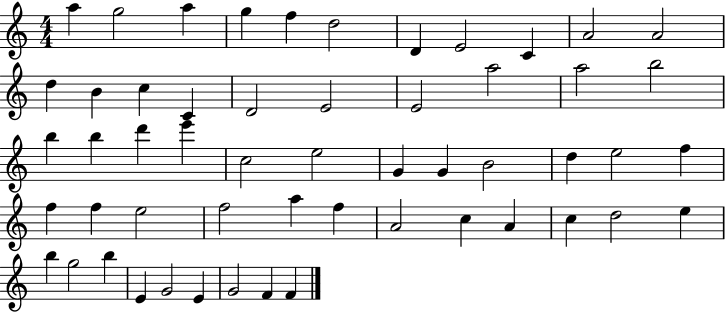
{
  \clef treble
  \numericTimeSignature
  \time 4/4
  \key c \major
  a''4 g''2 a''4 | g''4 f''4 d''2 | d'4 e'2 c'4 | a'2 a'2 | \break d''4 b'4 c''4 c'4 | d'2 e'2 | e'2 a''2 | a''2 b''2 | \break b''4 b''4 d'''4 e'''4 | c''2 e''2 | g'4 g'4 b'2 | d''4 e''2 f''4 | \break f''4 f''4 e''2 | f''2 a''4 f''4 | a'2 c''4 a'4 | c''4 d''2 e''4 | \break b''4 g''2 b''4 | e'4 g'2 e'4 | g'2 f'4 f'4 | \bar "|."
}